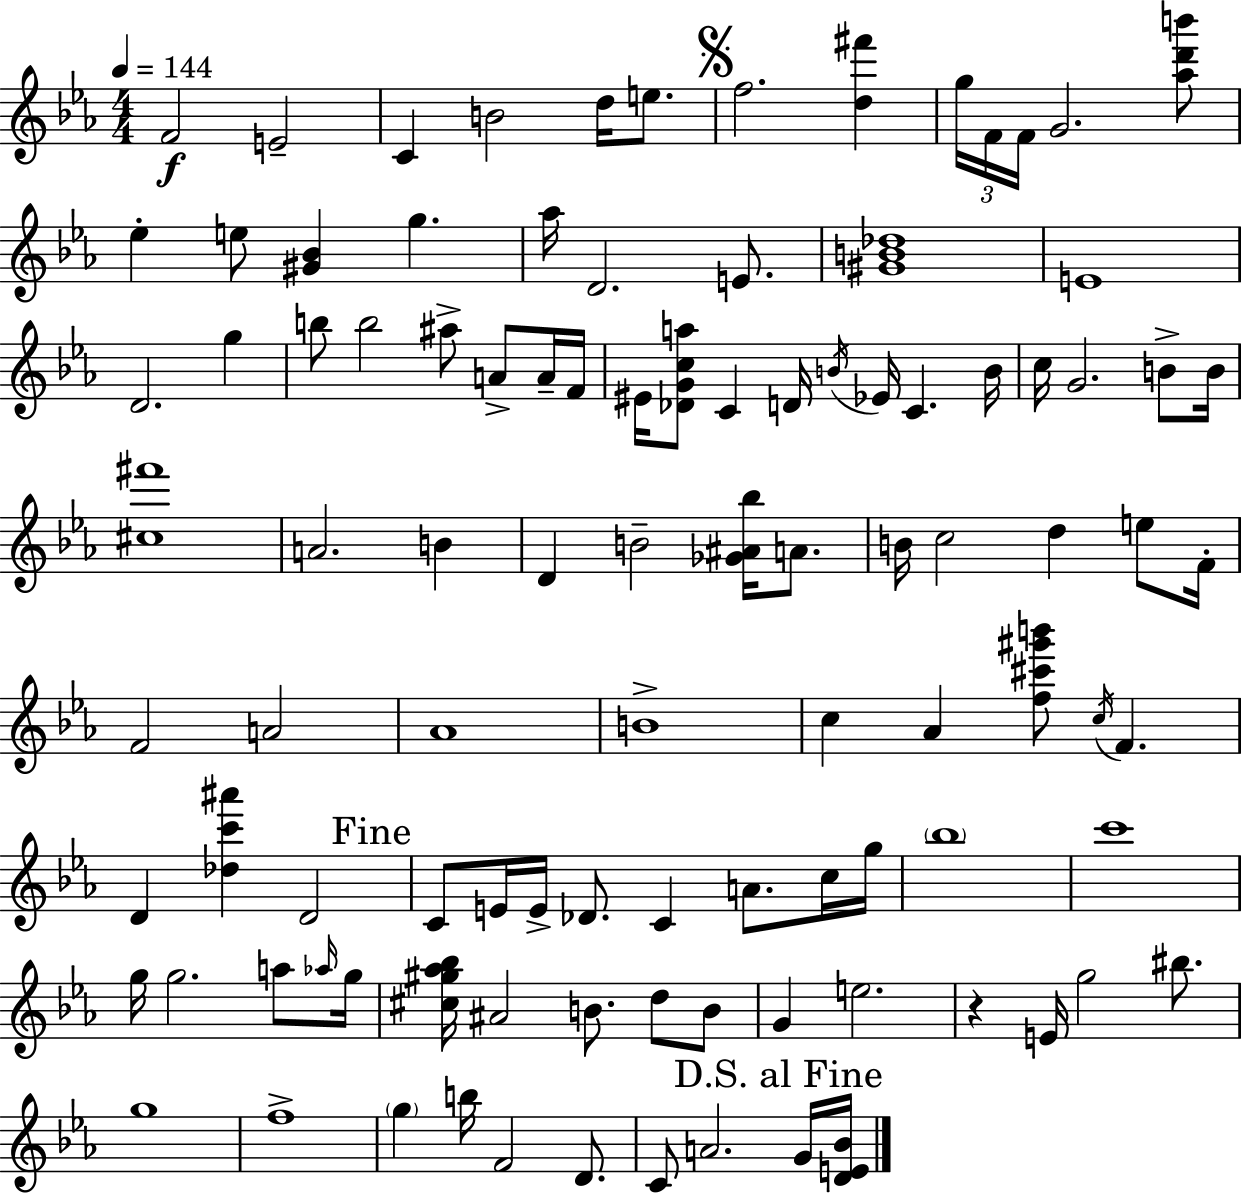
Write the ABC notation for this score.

X:1
T:
M:4/4
L:1/8
Q:1/4=144
K:Eb
!f!F4 !tenuto!=E4 | C2 =B4 d/2 =e3/2 !segno!| f6 [d^f']2 | (3g/2 F/2 F/2 G6 [ad'=b'] |
.e2 =e [^GB]2 =g3 | a/2 D6 =E3/2 | [^G=B_d]8 | =E8 |
D6 g2 | =b =b4 !accent!^a !accent!=A !tenuto!=A/2 F/2 | ^E/2 [_DGc=a] C2 =D/2 {/=B/2} _E/2 C3 =B/2 | c/2 G6 !accent!=B =B/2 |
[^c^f']8 | =A6 =B2 | D2 !tenuto!=B4 [_G^A_b]/2 =A3/2 | =B/2 c4 d2 =e .F/2 |
F4 =A4 | A8 | !accent!=B8 | c2 A2 [f^c'^g'=b'] {/=c/2} F3 |
D2 [_dc'^a']2 =D4 "^Fine"| C =E/2 !accent!=E/2 _D3/2 C2 =A3/2 c/2 g/2 | b8 | c'8 |
g/2 g6 =a {_a/2} g/2 | [^c^gab]/2 ^A4 =B3/2 d =B | G2 =e6 | z2 =E/2 g4 ^b3/2 |
g8 | !accent!f8 | g2 =b/2 F4 D3/2 | C =A6 G/2 [D=EB]/2 "^D.S. al Fine"|]